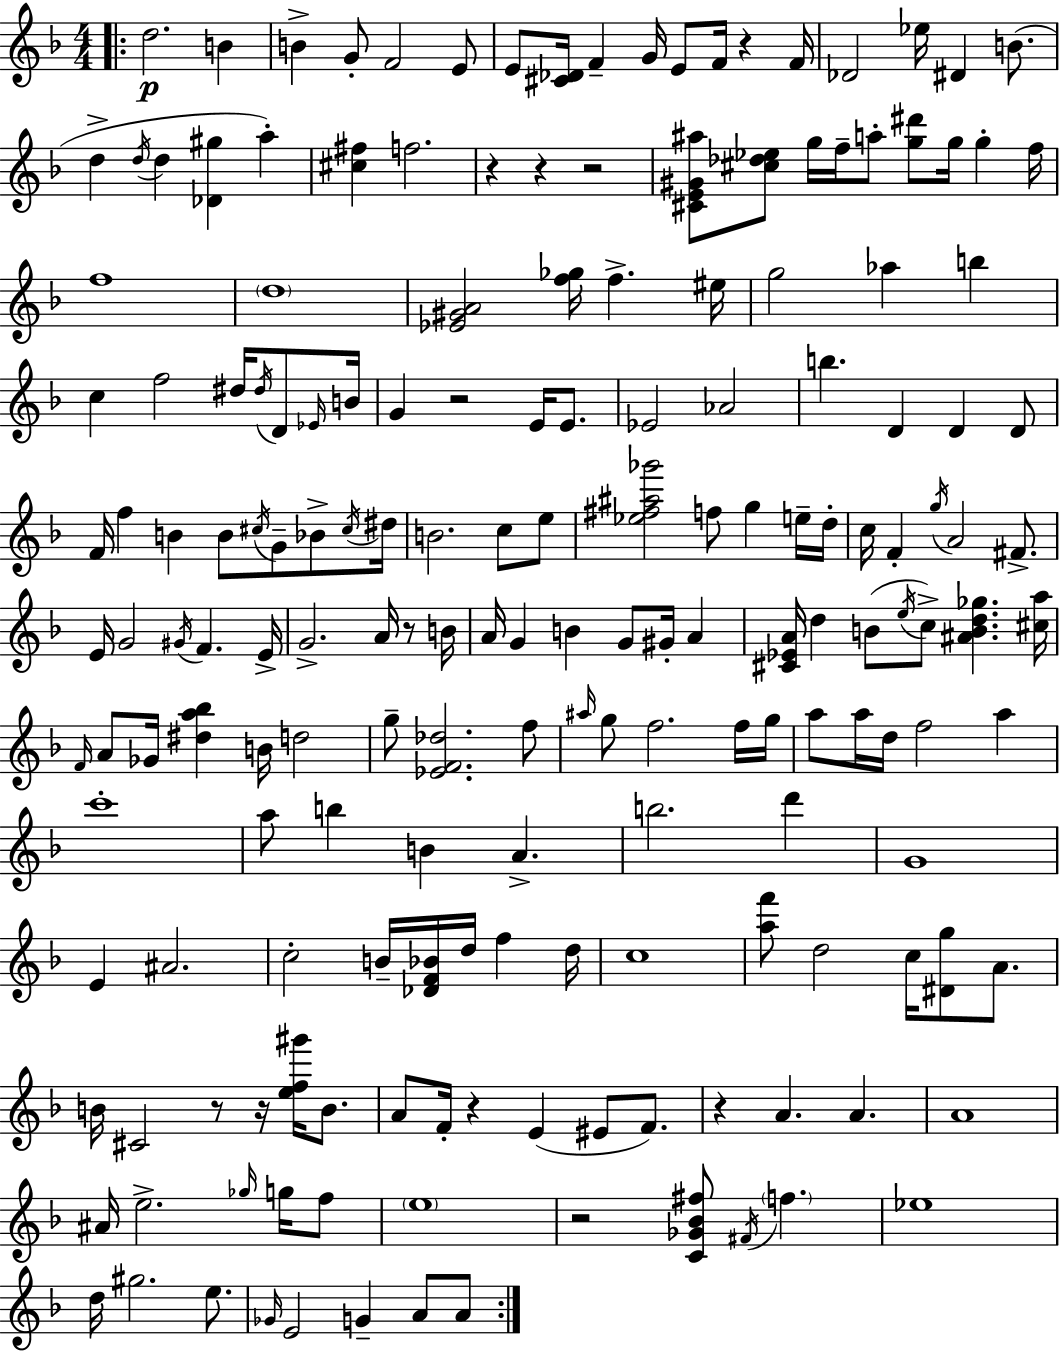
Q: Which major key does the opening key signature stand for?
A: F major